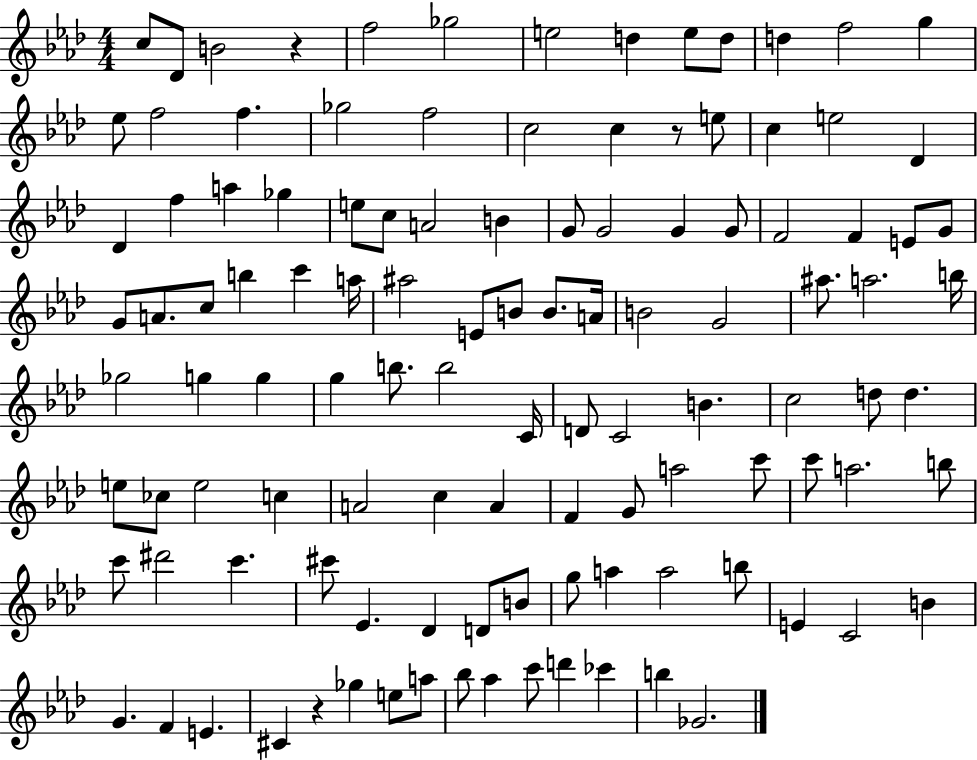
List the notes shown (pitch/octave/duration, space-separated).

C5/e Db4/e B4/h R/q F5/h Gb5/h E5/h D5/q E5/e D5/e D5/q F5/h G5/q Eb5/e F5/h F5/q. Gb5/h F5/h C5/h C5/q R/e E5/e C5/q E5/h Db4/q Db4/q F5/q A5/q Gb5/q E5/e C5/e A4/h B4/q G4/e G4/h G4/q G4/e F4/h F4/q E4/e G4/e G4/e A4/e. C5/e B5/q C6/q A5/s A#5/h E4/e B4/e B4/e. A4/s B4/h G4/h A#5/e. A5/h. B5/s Gb5/h G5/q G5/q G5/q B5/e. B5/h C4/s D4/e C4/h B4/q. C5/h D5/e D5/q. E5/e Cb5/e E5/h C5/q A4/h C5/q A4/q F4/q G4/e A5/h C6/e C6/e A5/h. B5/e C6/e D#6/h C6/q. C#6/e Eb4/q. Db4/q D4/e B4/e G5/e A5/q A5/h B5/e E4/q C4/h B4/q G4/q. F4/q E4/q. C#4/q R/q Gb5/q E5/e A5/e Bb5/e Ab5/q C6/e D6/q Cb6/q B5/q Gb4/h.